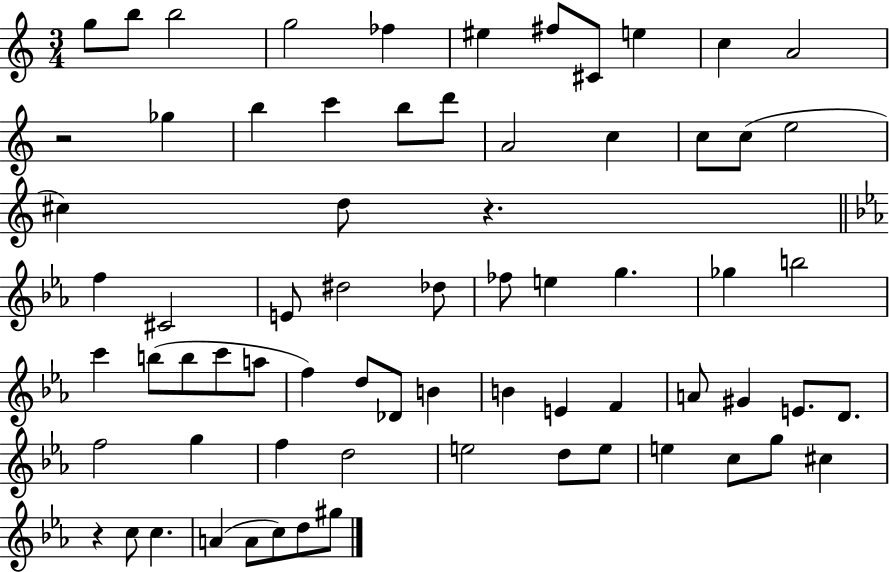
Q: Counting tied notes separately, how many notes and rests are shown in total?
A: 70